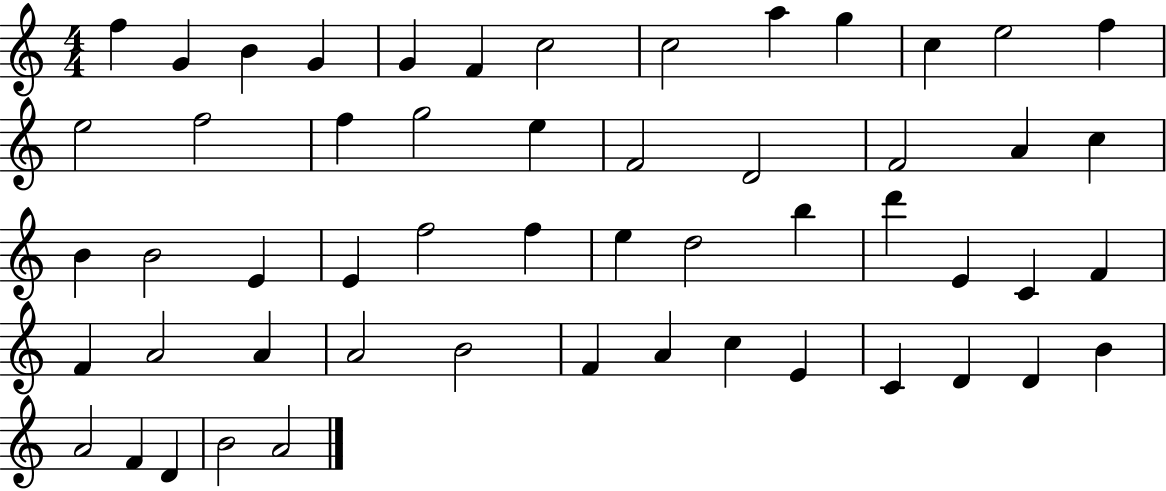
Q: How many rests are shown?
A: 0